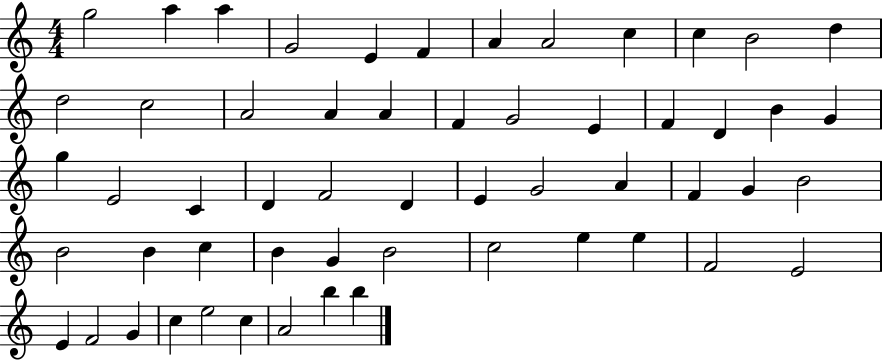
X:1
T:
M:4/4
L:1/8
K:C
g4 a2 a2 | G4 E2 F2 | A2 A4 c2 | c2 B4 d2 |
d4 c4 | A4 A2 A2 | F2 G4 E2 | F2 D2 B2 G2 |
g2 E4 C2 | D2 F4 D2 | E2 G4 A2 | F2 G2 B4 |
B4 B2 c2 | B2 G2 B4 | c4 e2 e2 | F4 E4 |
E2 F4 G2 | c2 e4 c2 | A4 b2 b2 |]